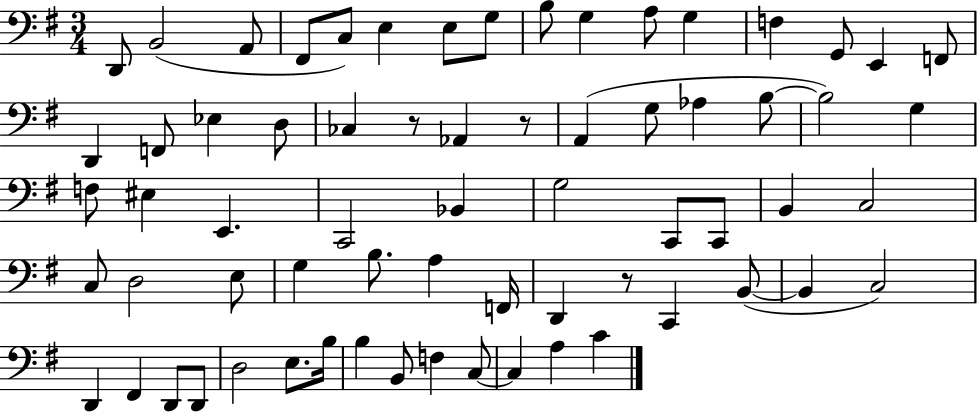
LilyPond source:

{
  \clef bass
  \numericTimeSignature
  \time 3/4
  \key g \major
  d,8 b,2( a,8 | fis,8 c8) e4 e8 g8 | b8 g4 a8 g4 | f4 g,8 e,4 f,8 | \break d,4 f,8 ees4 d8 | ces4 r8 aes,4 r8 | a,4( g8 aes4 b8~ | b2) g4 | \break f8 eis4 e,4. | c,2 bes,4 | g2 c,8 c,8 | b,4 c2 | \break c8 d2 e8 | g4 b8. a4 f,16 | d,4 r8 c,4 b,8~( | b,4 c2) | \break d,4 fis,4 d,8 d,8 | d2 e8. b16 | b4 b,8 f4 c8~ | c4 a4 c'4 | \break \bar "|."
}